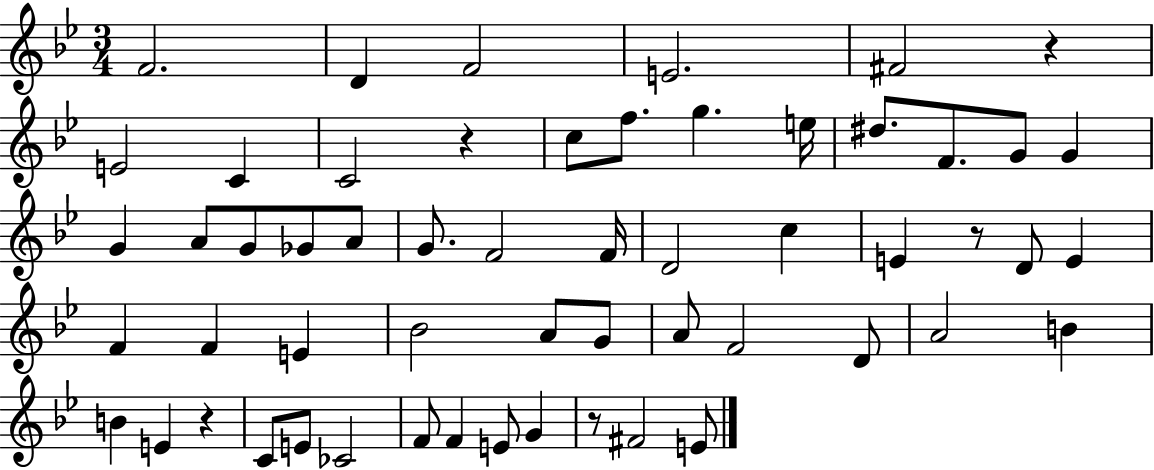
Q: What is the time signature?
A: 3/4